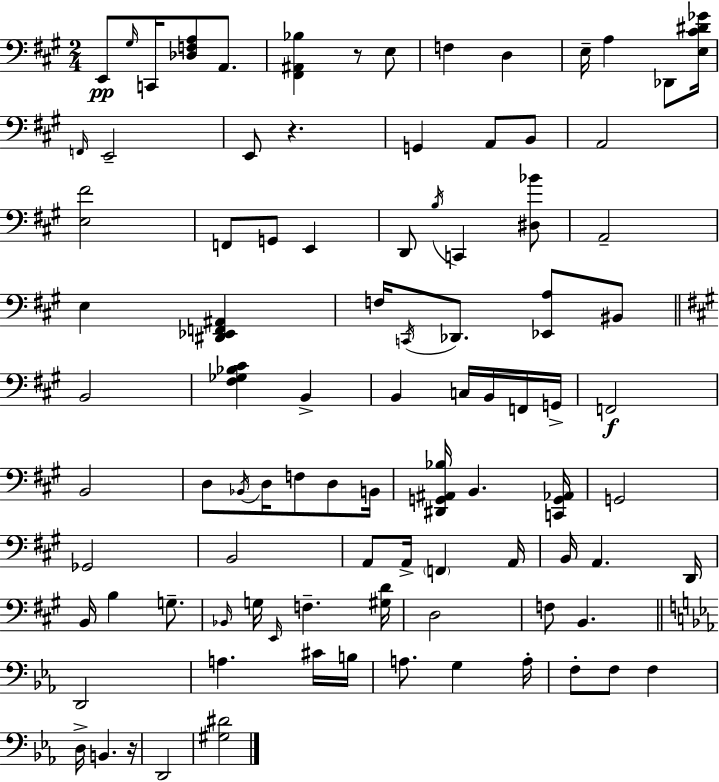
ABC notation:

X:1
T:
M:2/4
L:1/8
K:A clef=bass
!pp!E,, {G,/2} =C,,/2 [_D,=F,A,] A,,3/2 | [F,,^A,,_B,]2 z E, | =F,2 D,2 | !tenuto!E,/2 A,2 _D,, [E,C^D_G]/2 |
{=F,,/2} !tenuto!E,,4 | E,, z3 | =G,,2 A,, B,, | A,,4 |
[E,F]4 | =F,, =G,, E,,2 | D,, {/B,/2} =C,,2 [^D,_B] | !tenuto!A,,4 |
E,2 [^D,,_E,,=F,,^A,,]2 | =F,/2 {/=C,,/2} _D,,3/2 [_E,,A,] ^B,, ||
K:A clef=bass
B,,4 | [F,_G,_B,C]2 !accent!=B,,2 | B,,2 =C,/2 B,,/2 =F,,/2 !accent!=G,,/2 | !f!=F,,4 |
B,,4 | D, {/_B,,/2} D,/2 =F, D, =B,,/2 | [^D,,=G,,^A,,_B,]/2 =B,,3 [=C,,=G,,_A,,]/2 | =G,,4 |
_G,,4 | B,,4 | A,, !accent!A,,/2 =F,,2 A,,/2 | B,,/2 A,,3 D,,/2 |
B,,/2 B,2 !tenuto!=G,3/2 | {_B,,/2} =G,/2 {E,,/2} !tenuto!=F,3 [^G,D]/2 | D,4 | =F, B,,3 ||
K:Cm clef=bass
D,,4 | =A,3 ^C/2 =B,/2 | =A,3/2 G,2 .=A,/2 | .F, F, F,2 |
!accent!D,/2 =B,,3 z/2 | D,,4 | [^G,^D]4 |]